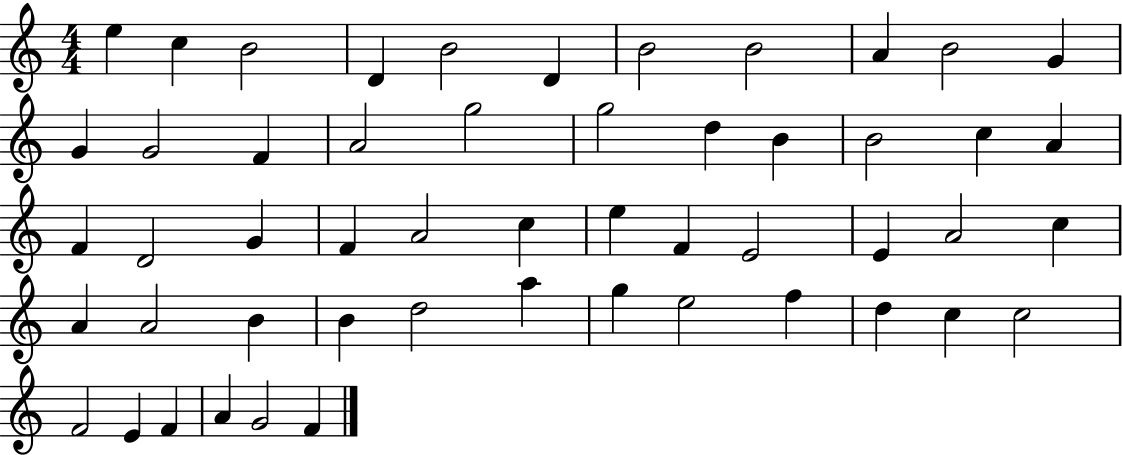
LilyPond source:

{
  \clef treble
  \numericTimeSignature
  \time 4/4
  \key c \major
  e''4 c''4 b'2 | d'4 b'2 d'4 | b'2 b'2 | a'4 b'2 g'4 | \break g'4 g'2 f'4 | a'2 g''2 | g''2 d''4 b'4 | b'2 c''4 a'4 | \break f'4 d'2 g'4 | f'4 a'2 c''4 | e''4 f'4 e'2 | e'4 a'2 c''4 | \break a'4 a'2 b'4 | b'4 d''2 a''4 | g''4 e''2 f''4 | d''4 c''4 c''2 | \break f'2 e'4 f'4 | a'4 g'2 f'4 | \bar "|."
}